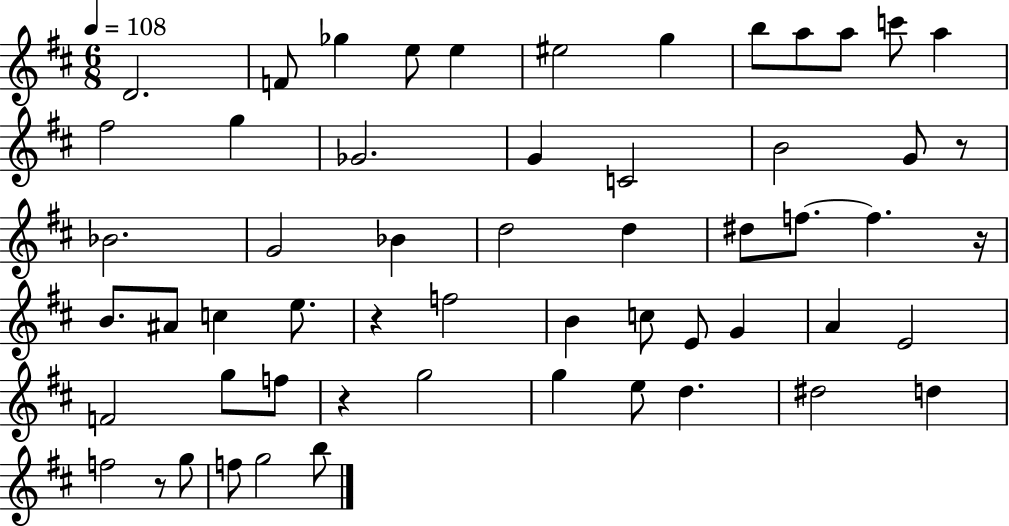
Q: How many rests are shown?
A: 5